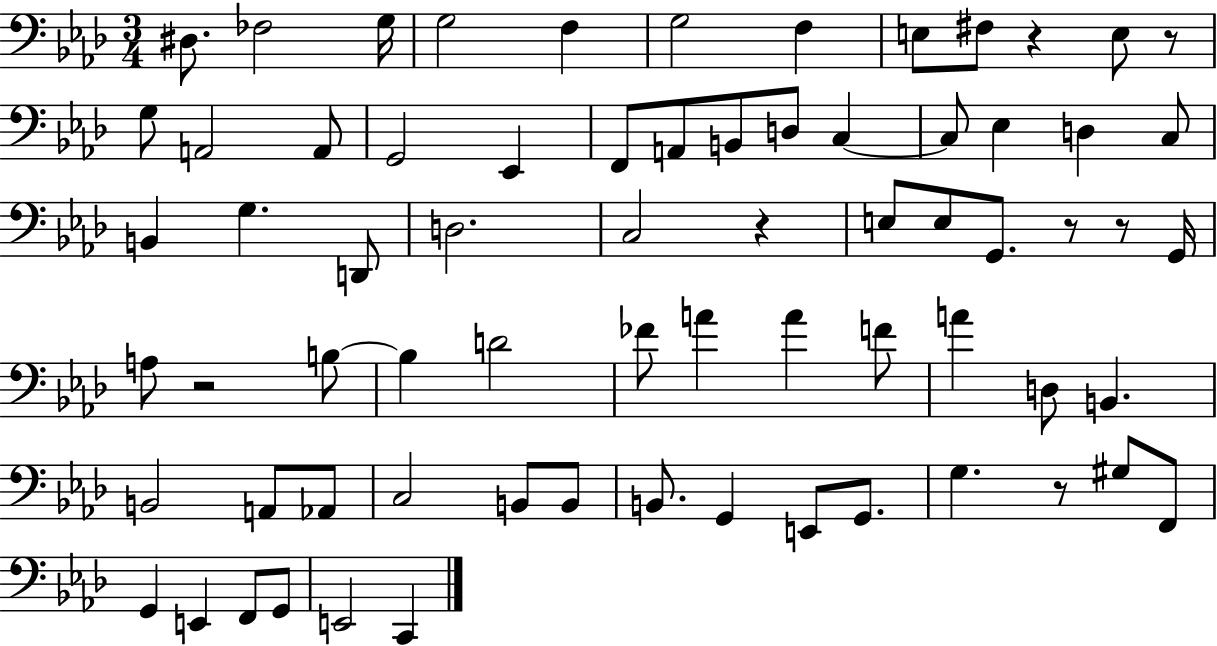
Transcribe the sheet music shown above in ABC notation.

X:1
T:
M:3/4
L:1/8
K:Ab clef=bass
^D,3/2 _F,4 G,/2 | G,4 F,2 | G,4 F,2 | =E, ^F, z2 =E, z |
G, =A,,4 =A,, | G,,4 E,,2 | F,, =A,, =B,, =D, C,2- | C, E,2 =D,2 C, |
=B,,2 G,3 =D,, | =D,6 | C,4 z2 | =E, =E, G,,3/2 z z G,,/2 |
=A, z4 =B,- | =B,2 =D4 | _F =A2 =A2 =F | =A2 =D, =B,,3 |
=B,,4 =A,, _A,, | C,4 =B,, =B,, | =B,,3/2 G,,2 =E,, G,,3/2 | G,3 z ^G, F,, |
G,,2 =E,,2 F,, G,, | =E,,4 C,,2 |]